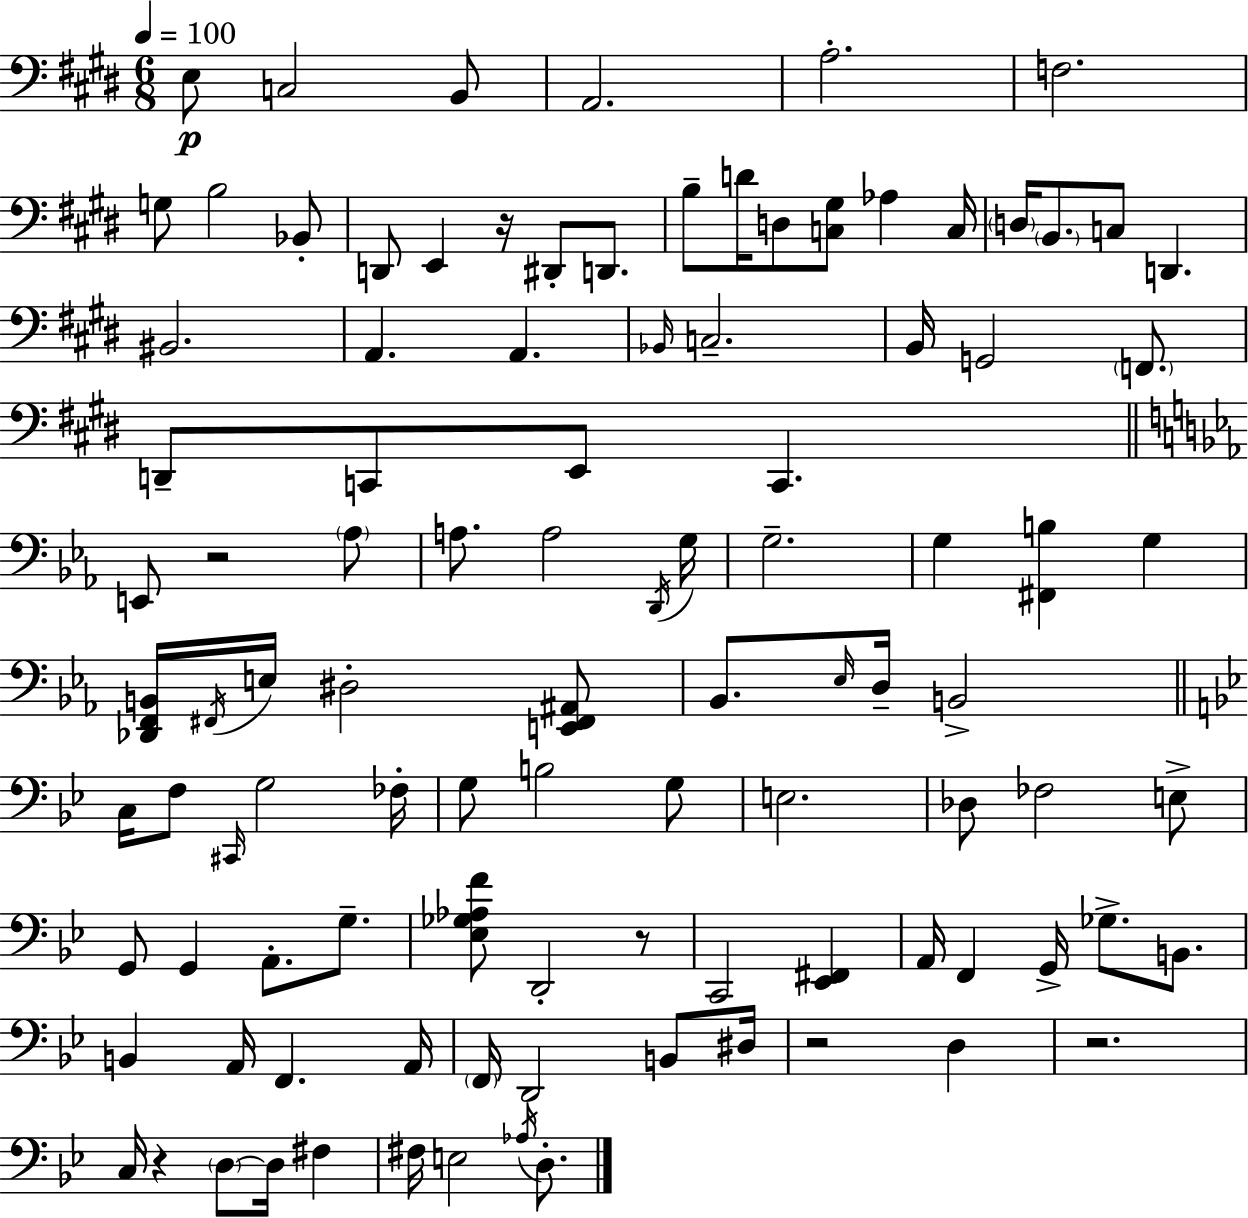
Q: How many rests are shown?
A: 6